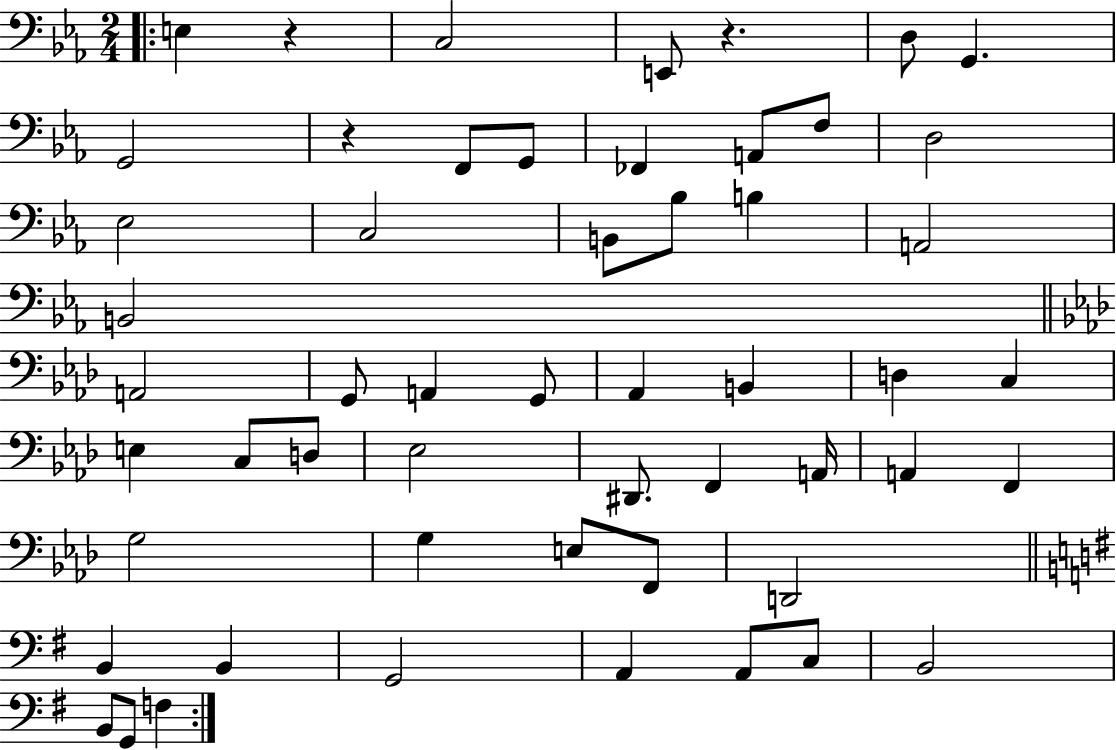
E3/q R/q C3/h E2/e R/q. D3/e G2/q. G2/h R/q F2/e G2/e Fb2/q A2/e F3/e D3/h Eb3/h C3/h B2/e Bb3/e B3/q A2/h B2/h A2/h G2/e A2/q G2/e Ab2/q B2/q D3/q C3/q E3/q C3/e D3/e Eb3/h D#2/e. F2/q A2/s A2/q F2/q G3/h G3/q E3/e F2/e D2/h B2/q B2/q G2/h A2/q A2/e C3/e B2/h B2/e G2/e F3/q